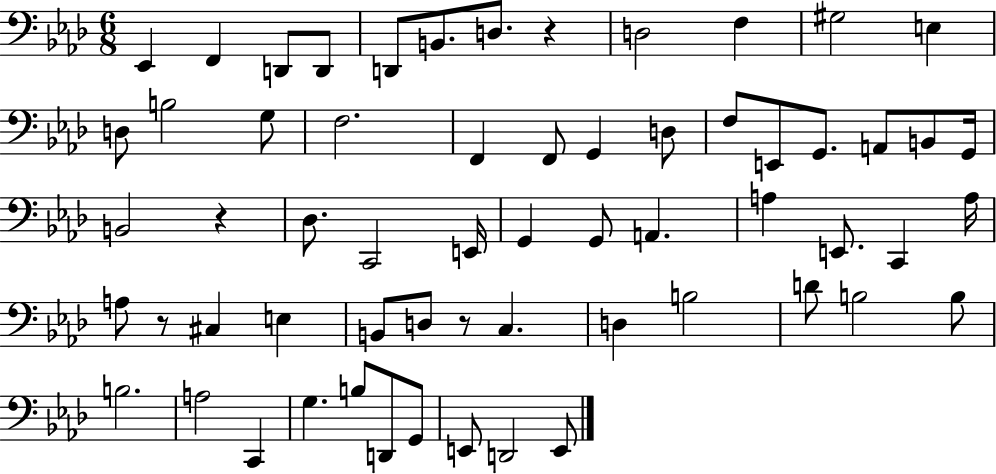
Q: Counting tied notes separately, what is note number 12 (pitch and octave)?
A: D3